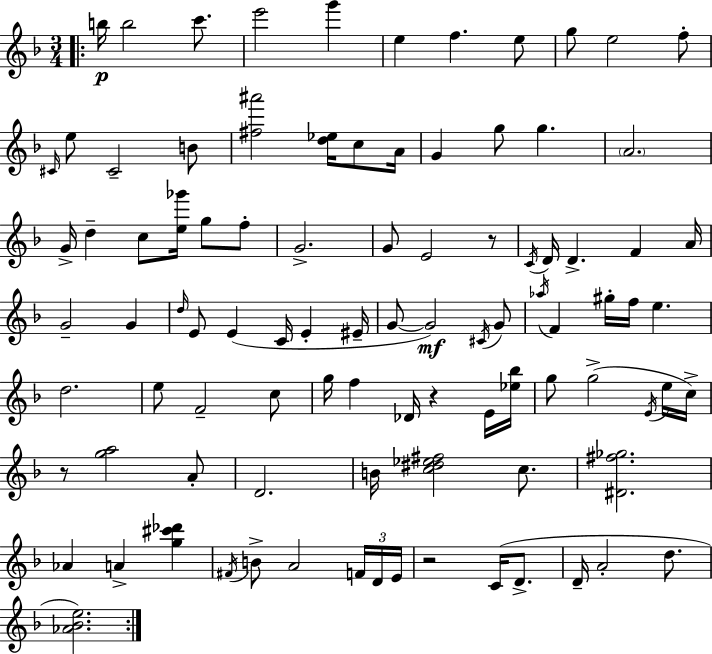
B5/s B5/h C6/e. E6/h G6/q E5/q F5/q. E5/e G5/e E5/h F5/e {C#4/s} E5/e C#4/h B4/e [F#5,A#6]/h [D5,Eb5]/s C5/e A4/s G4/q G5/e G5/q. A4/h. G4/s D5/q C5/e [E5,Gb6]/s G5/e F5/e G4/h. G4/e E4/h R/e {C4/s} D4/s D4/q. F4/q A4/s G4/h G4/q {D5/s} E4/e E4/q C4/s E4/q E#4/s G4/e G4/h {C#4/s} G4/e {Ab5/s} F4/q G#5/s F5/s E5/q. D5/h. E5/e F4/h C5/e G5/s F5/q Db4/s R/q E4/s [Eb5,Bb5]/s G5/e G5/h {E4/s} E5/s C5/s R/e [G5,A5]/h A4/e D4/h. B4/s [C5,D#5,Eb5,F#5]/h C5/e. [D#4,F#5,Gb5]/h. Ab4/q A4/q [G5,C#6,Db6]/q {F#4/s} B4/e A4/h 3(F4/s D4/s E4/s) R/h C4/s D4/e. D4/s A4/h D5/e. [Ab4,Bb4,E5]/h.